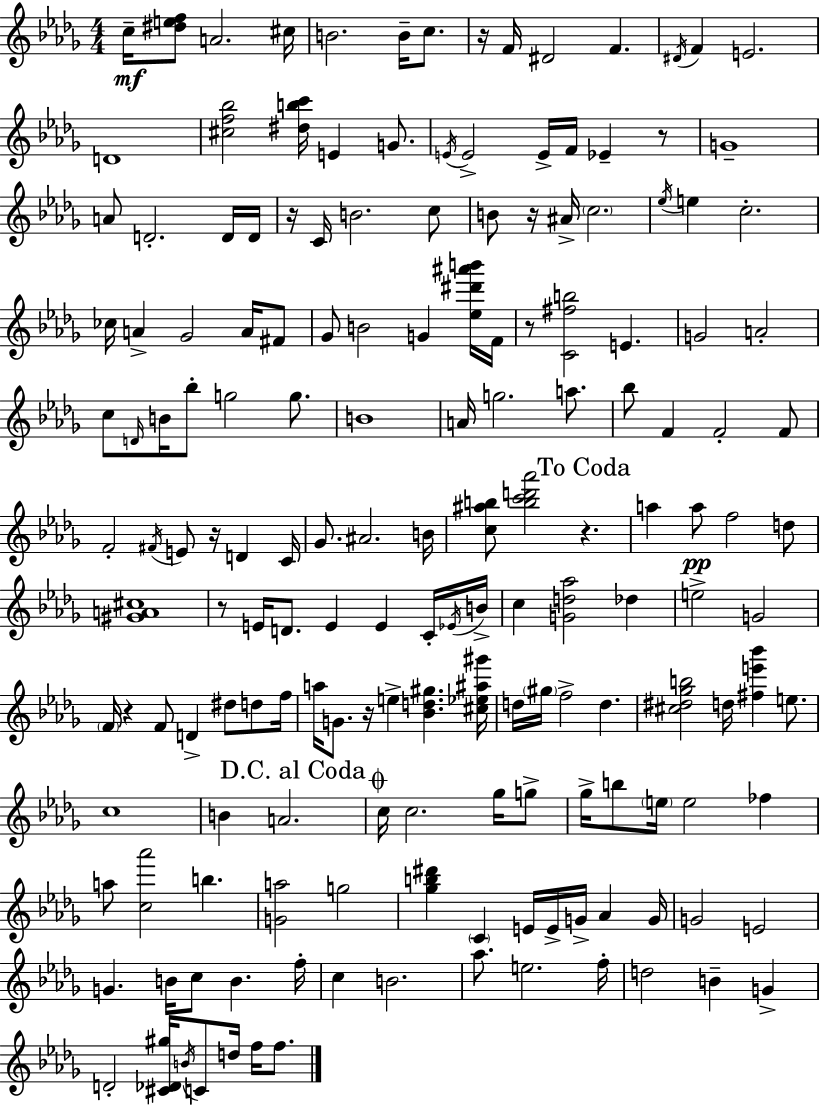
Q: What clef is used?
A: treble